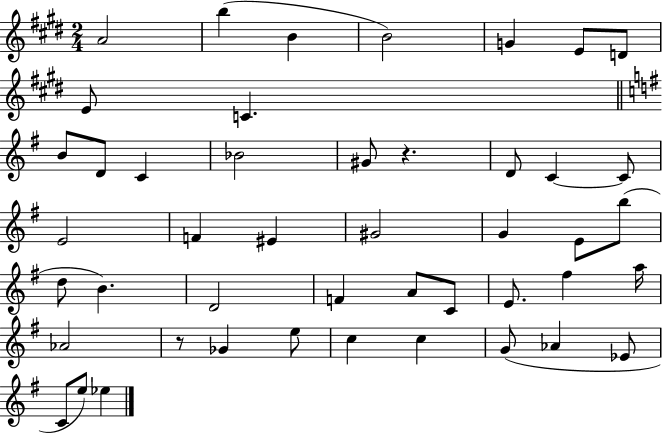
A4/h B5/q B4/q B4/h G4/q E4/e D4/e E4/e C4/q. B4/e D4/e C4/q Bb4/h G#4/e R/q. D4/e C4/q C4/e E4/h F4/q E#4/q G#4/h G4/q E4/e B5/e D5/e B4/q. D4/h F4/q A4/e C4/e E4/e. F#5/q A5/s Ab4/h R/e Gb4/q E5/e C5/q C5/q G4/e Ab4/q Eb4/e C4/e E5/e Eb5/q